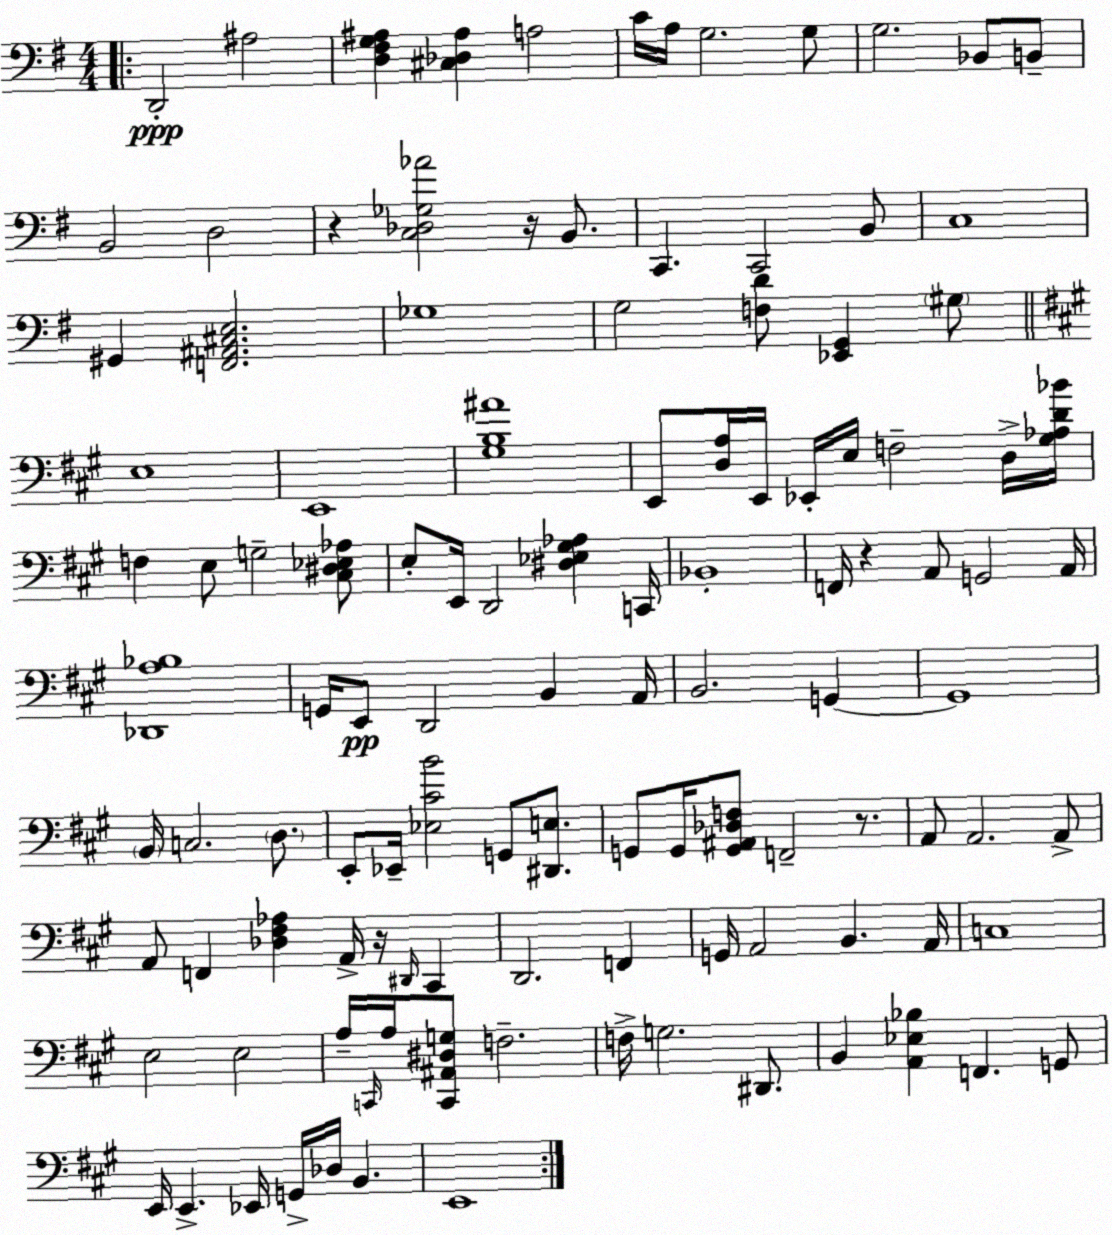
X:1
T:
M:4/4
L:1/8
K:Em clef=bass
|: !ppp!.D,,4 ^A,4 | [D,F,G,^A,]2 [^C,_D,^A,]2 =A,4 | C/2 A,/2 G,6 G, | G,6 _B,, !tenuto!=B,, |
B,,4 D,4 | z2 [C,_D,_G,_A]4 z/2 B,,3/2 | C,,3 C,,4 B,, | C,8 |
^G,,2 [=F,,^A,,^C,E,]6 | _G,8 | G,4 [=F,D] [_E,,G,,]2 ^G, ||
K:A clef=bass
E,8 | E,,8 | [G,B,^A]8 | E,, [D,A,]/2 E,,/2 ._E,,/2 =E,/2 !tenuto!=F,4 !accent!D,/2 [G,_A,D_B]/2 |
=F,2 E, !tenuto!=G,4 [C,^D,_E,_A,] | .E, E,,/2 D,,4 [^D,_E,G,_A,]2 =C,,/2 | ._B,,8 | =F,,/2 z2 A,, =G,,4 A,,/2 |
[_D,,A,_B,]8 | =G,,/2 !pp!E,, D,,4 B,,2 A,,/2 | B,,6 =G,,2- | =G,,8 |
B,,/2 =C,6 D,3/2 | .E,, !tenuto!_E,,/2 [_E,CB]4 =G,, [^D,,=E,]3/2 | =G,, =G,,/2 [=G,,^A,,_D,=F,] !tenuto!=F,,4 z3/2 | A,, A,,6 !accent!A,, |
A,, =F,,2 [_D,^F,_A,]2 !accent!=A,,/2 z/2 {^D,,/2} C,,2 | D,,6 =F,,2 | =G,,/2 A,,4 B,,3 A,,/2 | =C,8 |
E,4 E,4 | !tenuto!A,/2 {=C,,/2} A,/2 [=C,,^A,,^D,=G,] !tenuto!=F,6 | !accent!=F,/2 =G,6 ^D,,3/2 | B,,2 [A,,_E,_B,]2 =F,,3 =G,, |
E,,/2 !accent!E,,3 _E,,/2 !accent!=G,,/2 _D,/2 B,,3 | E,,8 :|